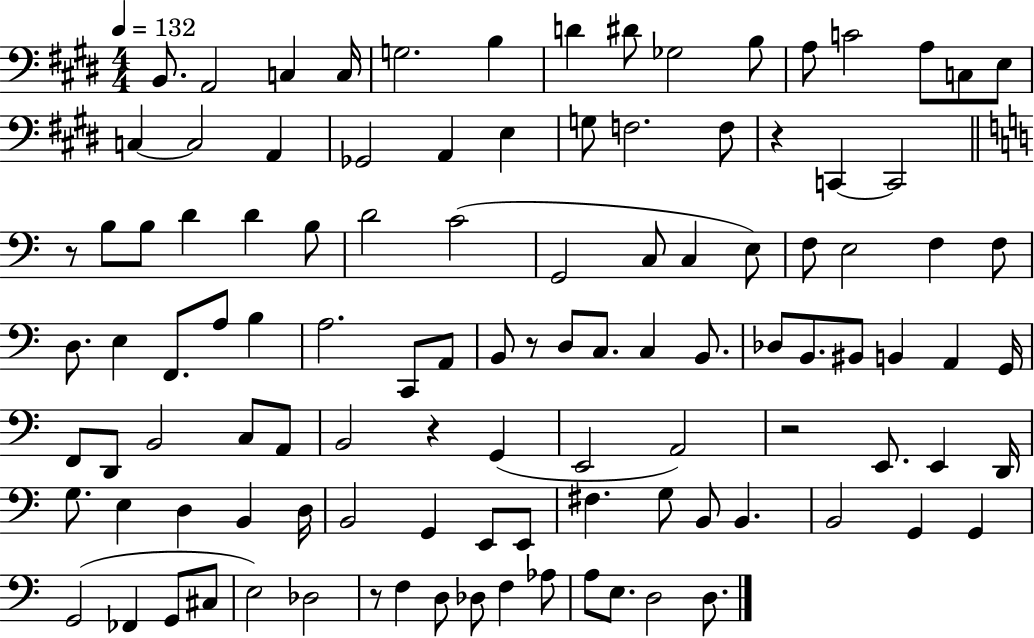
{
  \clef bass
  \numericTimeSignature
  \time 4/4
  \key e \major
  \tempo 4 = 132
  b,8. a,2 c4 c16 | g2. b4 | d'4 dis'8 ges2 b8 | a8 c'2 a8 c8 e8 | \break c4~ c2 a,4 | ges,2 a,4 e4 | g8 f2. f8 | r4 c,4~ c,2 | \break \bar "||" \break \key a \minor r8 b8 b8 d'4 d'4 b8 | d'2 c'2( | g,2 c8 c4 e8) | f8 e2 f4 f8 | \break d8. e4 f,8. a8 b4 | a2. c,8 a,8 | b,8 r8 d8 c8. c4 b,8. | des8 b,8. bis,8 b,4 a,4 g,16 | \break f,8 d,8 b,2 c8 a,8 | b,2 r4 g,4( | e,2 a,2) | r2 e,8. e,4 d,16 | \break g8. e4 d4 b,4 d16 | b,2 g,4 e,8 e,8 | fis4. g8 b,8 b,4. | b,2 g,4 g,4 | \break g,2( fes,4 g,8 cis8 | e2) des2 | r8 f4 d8 des8 f4 aes8 | a8 e8. d2 d8. | \break \bar "|."
}